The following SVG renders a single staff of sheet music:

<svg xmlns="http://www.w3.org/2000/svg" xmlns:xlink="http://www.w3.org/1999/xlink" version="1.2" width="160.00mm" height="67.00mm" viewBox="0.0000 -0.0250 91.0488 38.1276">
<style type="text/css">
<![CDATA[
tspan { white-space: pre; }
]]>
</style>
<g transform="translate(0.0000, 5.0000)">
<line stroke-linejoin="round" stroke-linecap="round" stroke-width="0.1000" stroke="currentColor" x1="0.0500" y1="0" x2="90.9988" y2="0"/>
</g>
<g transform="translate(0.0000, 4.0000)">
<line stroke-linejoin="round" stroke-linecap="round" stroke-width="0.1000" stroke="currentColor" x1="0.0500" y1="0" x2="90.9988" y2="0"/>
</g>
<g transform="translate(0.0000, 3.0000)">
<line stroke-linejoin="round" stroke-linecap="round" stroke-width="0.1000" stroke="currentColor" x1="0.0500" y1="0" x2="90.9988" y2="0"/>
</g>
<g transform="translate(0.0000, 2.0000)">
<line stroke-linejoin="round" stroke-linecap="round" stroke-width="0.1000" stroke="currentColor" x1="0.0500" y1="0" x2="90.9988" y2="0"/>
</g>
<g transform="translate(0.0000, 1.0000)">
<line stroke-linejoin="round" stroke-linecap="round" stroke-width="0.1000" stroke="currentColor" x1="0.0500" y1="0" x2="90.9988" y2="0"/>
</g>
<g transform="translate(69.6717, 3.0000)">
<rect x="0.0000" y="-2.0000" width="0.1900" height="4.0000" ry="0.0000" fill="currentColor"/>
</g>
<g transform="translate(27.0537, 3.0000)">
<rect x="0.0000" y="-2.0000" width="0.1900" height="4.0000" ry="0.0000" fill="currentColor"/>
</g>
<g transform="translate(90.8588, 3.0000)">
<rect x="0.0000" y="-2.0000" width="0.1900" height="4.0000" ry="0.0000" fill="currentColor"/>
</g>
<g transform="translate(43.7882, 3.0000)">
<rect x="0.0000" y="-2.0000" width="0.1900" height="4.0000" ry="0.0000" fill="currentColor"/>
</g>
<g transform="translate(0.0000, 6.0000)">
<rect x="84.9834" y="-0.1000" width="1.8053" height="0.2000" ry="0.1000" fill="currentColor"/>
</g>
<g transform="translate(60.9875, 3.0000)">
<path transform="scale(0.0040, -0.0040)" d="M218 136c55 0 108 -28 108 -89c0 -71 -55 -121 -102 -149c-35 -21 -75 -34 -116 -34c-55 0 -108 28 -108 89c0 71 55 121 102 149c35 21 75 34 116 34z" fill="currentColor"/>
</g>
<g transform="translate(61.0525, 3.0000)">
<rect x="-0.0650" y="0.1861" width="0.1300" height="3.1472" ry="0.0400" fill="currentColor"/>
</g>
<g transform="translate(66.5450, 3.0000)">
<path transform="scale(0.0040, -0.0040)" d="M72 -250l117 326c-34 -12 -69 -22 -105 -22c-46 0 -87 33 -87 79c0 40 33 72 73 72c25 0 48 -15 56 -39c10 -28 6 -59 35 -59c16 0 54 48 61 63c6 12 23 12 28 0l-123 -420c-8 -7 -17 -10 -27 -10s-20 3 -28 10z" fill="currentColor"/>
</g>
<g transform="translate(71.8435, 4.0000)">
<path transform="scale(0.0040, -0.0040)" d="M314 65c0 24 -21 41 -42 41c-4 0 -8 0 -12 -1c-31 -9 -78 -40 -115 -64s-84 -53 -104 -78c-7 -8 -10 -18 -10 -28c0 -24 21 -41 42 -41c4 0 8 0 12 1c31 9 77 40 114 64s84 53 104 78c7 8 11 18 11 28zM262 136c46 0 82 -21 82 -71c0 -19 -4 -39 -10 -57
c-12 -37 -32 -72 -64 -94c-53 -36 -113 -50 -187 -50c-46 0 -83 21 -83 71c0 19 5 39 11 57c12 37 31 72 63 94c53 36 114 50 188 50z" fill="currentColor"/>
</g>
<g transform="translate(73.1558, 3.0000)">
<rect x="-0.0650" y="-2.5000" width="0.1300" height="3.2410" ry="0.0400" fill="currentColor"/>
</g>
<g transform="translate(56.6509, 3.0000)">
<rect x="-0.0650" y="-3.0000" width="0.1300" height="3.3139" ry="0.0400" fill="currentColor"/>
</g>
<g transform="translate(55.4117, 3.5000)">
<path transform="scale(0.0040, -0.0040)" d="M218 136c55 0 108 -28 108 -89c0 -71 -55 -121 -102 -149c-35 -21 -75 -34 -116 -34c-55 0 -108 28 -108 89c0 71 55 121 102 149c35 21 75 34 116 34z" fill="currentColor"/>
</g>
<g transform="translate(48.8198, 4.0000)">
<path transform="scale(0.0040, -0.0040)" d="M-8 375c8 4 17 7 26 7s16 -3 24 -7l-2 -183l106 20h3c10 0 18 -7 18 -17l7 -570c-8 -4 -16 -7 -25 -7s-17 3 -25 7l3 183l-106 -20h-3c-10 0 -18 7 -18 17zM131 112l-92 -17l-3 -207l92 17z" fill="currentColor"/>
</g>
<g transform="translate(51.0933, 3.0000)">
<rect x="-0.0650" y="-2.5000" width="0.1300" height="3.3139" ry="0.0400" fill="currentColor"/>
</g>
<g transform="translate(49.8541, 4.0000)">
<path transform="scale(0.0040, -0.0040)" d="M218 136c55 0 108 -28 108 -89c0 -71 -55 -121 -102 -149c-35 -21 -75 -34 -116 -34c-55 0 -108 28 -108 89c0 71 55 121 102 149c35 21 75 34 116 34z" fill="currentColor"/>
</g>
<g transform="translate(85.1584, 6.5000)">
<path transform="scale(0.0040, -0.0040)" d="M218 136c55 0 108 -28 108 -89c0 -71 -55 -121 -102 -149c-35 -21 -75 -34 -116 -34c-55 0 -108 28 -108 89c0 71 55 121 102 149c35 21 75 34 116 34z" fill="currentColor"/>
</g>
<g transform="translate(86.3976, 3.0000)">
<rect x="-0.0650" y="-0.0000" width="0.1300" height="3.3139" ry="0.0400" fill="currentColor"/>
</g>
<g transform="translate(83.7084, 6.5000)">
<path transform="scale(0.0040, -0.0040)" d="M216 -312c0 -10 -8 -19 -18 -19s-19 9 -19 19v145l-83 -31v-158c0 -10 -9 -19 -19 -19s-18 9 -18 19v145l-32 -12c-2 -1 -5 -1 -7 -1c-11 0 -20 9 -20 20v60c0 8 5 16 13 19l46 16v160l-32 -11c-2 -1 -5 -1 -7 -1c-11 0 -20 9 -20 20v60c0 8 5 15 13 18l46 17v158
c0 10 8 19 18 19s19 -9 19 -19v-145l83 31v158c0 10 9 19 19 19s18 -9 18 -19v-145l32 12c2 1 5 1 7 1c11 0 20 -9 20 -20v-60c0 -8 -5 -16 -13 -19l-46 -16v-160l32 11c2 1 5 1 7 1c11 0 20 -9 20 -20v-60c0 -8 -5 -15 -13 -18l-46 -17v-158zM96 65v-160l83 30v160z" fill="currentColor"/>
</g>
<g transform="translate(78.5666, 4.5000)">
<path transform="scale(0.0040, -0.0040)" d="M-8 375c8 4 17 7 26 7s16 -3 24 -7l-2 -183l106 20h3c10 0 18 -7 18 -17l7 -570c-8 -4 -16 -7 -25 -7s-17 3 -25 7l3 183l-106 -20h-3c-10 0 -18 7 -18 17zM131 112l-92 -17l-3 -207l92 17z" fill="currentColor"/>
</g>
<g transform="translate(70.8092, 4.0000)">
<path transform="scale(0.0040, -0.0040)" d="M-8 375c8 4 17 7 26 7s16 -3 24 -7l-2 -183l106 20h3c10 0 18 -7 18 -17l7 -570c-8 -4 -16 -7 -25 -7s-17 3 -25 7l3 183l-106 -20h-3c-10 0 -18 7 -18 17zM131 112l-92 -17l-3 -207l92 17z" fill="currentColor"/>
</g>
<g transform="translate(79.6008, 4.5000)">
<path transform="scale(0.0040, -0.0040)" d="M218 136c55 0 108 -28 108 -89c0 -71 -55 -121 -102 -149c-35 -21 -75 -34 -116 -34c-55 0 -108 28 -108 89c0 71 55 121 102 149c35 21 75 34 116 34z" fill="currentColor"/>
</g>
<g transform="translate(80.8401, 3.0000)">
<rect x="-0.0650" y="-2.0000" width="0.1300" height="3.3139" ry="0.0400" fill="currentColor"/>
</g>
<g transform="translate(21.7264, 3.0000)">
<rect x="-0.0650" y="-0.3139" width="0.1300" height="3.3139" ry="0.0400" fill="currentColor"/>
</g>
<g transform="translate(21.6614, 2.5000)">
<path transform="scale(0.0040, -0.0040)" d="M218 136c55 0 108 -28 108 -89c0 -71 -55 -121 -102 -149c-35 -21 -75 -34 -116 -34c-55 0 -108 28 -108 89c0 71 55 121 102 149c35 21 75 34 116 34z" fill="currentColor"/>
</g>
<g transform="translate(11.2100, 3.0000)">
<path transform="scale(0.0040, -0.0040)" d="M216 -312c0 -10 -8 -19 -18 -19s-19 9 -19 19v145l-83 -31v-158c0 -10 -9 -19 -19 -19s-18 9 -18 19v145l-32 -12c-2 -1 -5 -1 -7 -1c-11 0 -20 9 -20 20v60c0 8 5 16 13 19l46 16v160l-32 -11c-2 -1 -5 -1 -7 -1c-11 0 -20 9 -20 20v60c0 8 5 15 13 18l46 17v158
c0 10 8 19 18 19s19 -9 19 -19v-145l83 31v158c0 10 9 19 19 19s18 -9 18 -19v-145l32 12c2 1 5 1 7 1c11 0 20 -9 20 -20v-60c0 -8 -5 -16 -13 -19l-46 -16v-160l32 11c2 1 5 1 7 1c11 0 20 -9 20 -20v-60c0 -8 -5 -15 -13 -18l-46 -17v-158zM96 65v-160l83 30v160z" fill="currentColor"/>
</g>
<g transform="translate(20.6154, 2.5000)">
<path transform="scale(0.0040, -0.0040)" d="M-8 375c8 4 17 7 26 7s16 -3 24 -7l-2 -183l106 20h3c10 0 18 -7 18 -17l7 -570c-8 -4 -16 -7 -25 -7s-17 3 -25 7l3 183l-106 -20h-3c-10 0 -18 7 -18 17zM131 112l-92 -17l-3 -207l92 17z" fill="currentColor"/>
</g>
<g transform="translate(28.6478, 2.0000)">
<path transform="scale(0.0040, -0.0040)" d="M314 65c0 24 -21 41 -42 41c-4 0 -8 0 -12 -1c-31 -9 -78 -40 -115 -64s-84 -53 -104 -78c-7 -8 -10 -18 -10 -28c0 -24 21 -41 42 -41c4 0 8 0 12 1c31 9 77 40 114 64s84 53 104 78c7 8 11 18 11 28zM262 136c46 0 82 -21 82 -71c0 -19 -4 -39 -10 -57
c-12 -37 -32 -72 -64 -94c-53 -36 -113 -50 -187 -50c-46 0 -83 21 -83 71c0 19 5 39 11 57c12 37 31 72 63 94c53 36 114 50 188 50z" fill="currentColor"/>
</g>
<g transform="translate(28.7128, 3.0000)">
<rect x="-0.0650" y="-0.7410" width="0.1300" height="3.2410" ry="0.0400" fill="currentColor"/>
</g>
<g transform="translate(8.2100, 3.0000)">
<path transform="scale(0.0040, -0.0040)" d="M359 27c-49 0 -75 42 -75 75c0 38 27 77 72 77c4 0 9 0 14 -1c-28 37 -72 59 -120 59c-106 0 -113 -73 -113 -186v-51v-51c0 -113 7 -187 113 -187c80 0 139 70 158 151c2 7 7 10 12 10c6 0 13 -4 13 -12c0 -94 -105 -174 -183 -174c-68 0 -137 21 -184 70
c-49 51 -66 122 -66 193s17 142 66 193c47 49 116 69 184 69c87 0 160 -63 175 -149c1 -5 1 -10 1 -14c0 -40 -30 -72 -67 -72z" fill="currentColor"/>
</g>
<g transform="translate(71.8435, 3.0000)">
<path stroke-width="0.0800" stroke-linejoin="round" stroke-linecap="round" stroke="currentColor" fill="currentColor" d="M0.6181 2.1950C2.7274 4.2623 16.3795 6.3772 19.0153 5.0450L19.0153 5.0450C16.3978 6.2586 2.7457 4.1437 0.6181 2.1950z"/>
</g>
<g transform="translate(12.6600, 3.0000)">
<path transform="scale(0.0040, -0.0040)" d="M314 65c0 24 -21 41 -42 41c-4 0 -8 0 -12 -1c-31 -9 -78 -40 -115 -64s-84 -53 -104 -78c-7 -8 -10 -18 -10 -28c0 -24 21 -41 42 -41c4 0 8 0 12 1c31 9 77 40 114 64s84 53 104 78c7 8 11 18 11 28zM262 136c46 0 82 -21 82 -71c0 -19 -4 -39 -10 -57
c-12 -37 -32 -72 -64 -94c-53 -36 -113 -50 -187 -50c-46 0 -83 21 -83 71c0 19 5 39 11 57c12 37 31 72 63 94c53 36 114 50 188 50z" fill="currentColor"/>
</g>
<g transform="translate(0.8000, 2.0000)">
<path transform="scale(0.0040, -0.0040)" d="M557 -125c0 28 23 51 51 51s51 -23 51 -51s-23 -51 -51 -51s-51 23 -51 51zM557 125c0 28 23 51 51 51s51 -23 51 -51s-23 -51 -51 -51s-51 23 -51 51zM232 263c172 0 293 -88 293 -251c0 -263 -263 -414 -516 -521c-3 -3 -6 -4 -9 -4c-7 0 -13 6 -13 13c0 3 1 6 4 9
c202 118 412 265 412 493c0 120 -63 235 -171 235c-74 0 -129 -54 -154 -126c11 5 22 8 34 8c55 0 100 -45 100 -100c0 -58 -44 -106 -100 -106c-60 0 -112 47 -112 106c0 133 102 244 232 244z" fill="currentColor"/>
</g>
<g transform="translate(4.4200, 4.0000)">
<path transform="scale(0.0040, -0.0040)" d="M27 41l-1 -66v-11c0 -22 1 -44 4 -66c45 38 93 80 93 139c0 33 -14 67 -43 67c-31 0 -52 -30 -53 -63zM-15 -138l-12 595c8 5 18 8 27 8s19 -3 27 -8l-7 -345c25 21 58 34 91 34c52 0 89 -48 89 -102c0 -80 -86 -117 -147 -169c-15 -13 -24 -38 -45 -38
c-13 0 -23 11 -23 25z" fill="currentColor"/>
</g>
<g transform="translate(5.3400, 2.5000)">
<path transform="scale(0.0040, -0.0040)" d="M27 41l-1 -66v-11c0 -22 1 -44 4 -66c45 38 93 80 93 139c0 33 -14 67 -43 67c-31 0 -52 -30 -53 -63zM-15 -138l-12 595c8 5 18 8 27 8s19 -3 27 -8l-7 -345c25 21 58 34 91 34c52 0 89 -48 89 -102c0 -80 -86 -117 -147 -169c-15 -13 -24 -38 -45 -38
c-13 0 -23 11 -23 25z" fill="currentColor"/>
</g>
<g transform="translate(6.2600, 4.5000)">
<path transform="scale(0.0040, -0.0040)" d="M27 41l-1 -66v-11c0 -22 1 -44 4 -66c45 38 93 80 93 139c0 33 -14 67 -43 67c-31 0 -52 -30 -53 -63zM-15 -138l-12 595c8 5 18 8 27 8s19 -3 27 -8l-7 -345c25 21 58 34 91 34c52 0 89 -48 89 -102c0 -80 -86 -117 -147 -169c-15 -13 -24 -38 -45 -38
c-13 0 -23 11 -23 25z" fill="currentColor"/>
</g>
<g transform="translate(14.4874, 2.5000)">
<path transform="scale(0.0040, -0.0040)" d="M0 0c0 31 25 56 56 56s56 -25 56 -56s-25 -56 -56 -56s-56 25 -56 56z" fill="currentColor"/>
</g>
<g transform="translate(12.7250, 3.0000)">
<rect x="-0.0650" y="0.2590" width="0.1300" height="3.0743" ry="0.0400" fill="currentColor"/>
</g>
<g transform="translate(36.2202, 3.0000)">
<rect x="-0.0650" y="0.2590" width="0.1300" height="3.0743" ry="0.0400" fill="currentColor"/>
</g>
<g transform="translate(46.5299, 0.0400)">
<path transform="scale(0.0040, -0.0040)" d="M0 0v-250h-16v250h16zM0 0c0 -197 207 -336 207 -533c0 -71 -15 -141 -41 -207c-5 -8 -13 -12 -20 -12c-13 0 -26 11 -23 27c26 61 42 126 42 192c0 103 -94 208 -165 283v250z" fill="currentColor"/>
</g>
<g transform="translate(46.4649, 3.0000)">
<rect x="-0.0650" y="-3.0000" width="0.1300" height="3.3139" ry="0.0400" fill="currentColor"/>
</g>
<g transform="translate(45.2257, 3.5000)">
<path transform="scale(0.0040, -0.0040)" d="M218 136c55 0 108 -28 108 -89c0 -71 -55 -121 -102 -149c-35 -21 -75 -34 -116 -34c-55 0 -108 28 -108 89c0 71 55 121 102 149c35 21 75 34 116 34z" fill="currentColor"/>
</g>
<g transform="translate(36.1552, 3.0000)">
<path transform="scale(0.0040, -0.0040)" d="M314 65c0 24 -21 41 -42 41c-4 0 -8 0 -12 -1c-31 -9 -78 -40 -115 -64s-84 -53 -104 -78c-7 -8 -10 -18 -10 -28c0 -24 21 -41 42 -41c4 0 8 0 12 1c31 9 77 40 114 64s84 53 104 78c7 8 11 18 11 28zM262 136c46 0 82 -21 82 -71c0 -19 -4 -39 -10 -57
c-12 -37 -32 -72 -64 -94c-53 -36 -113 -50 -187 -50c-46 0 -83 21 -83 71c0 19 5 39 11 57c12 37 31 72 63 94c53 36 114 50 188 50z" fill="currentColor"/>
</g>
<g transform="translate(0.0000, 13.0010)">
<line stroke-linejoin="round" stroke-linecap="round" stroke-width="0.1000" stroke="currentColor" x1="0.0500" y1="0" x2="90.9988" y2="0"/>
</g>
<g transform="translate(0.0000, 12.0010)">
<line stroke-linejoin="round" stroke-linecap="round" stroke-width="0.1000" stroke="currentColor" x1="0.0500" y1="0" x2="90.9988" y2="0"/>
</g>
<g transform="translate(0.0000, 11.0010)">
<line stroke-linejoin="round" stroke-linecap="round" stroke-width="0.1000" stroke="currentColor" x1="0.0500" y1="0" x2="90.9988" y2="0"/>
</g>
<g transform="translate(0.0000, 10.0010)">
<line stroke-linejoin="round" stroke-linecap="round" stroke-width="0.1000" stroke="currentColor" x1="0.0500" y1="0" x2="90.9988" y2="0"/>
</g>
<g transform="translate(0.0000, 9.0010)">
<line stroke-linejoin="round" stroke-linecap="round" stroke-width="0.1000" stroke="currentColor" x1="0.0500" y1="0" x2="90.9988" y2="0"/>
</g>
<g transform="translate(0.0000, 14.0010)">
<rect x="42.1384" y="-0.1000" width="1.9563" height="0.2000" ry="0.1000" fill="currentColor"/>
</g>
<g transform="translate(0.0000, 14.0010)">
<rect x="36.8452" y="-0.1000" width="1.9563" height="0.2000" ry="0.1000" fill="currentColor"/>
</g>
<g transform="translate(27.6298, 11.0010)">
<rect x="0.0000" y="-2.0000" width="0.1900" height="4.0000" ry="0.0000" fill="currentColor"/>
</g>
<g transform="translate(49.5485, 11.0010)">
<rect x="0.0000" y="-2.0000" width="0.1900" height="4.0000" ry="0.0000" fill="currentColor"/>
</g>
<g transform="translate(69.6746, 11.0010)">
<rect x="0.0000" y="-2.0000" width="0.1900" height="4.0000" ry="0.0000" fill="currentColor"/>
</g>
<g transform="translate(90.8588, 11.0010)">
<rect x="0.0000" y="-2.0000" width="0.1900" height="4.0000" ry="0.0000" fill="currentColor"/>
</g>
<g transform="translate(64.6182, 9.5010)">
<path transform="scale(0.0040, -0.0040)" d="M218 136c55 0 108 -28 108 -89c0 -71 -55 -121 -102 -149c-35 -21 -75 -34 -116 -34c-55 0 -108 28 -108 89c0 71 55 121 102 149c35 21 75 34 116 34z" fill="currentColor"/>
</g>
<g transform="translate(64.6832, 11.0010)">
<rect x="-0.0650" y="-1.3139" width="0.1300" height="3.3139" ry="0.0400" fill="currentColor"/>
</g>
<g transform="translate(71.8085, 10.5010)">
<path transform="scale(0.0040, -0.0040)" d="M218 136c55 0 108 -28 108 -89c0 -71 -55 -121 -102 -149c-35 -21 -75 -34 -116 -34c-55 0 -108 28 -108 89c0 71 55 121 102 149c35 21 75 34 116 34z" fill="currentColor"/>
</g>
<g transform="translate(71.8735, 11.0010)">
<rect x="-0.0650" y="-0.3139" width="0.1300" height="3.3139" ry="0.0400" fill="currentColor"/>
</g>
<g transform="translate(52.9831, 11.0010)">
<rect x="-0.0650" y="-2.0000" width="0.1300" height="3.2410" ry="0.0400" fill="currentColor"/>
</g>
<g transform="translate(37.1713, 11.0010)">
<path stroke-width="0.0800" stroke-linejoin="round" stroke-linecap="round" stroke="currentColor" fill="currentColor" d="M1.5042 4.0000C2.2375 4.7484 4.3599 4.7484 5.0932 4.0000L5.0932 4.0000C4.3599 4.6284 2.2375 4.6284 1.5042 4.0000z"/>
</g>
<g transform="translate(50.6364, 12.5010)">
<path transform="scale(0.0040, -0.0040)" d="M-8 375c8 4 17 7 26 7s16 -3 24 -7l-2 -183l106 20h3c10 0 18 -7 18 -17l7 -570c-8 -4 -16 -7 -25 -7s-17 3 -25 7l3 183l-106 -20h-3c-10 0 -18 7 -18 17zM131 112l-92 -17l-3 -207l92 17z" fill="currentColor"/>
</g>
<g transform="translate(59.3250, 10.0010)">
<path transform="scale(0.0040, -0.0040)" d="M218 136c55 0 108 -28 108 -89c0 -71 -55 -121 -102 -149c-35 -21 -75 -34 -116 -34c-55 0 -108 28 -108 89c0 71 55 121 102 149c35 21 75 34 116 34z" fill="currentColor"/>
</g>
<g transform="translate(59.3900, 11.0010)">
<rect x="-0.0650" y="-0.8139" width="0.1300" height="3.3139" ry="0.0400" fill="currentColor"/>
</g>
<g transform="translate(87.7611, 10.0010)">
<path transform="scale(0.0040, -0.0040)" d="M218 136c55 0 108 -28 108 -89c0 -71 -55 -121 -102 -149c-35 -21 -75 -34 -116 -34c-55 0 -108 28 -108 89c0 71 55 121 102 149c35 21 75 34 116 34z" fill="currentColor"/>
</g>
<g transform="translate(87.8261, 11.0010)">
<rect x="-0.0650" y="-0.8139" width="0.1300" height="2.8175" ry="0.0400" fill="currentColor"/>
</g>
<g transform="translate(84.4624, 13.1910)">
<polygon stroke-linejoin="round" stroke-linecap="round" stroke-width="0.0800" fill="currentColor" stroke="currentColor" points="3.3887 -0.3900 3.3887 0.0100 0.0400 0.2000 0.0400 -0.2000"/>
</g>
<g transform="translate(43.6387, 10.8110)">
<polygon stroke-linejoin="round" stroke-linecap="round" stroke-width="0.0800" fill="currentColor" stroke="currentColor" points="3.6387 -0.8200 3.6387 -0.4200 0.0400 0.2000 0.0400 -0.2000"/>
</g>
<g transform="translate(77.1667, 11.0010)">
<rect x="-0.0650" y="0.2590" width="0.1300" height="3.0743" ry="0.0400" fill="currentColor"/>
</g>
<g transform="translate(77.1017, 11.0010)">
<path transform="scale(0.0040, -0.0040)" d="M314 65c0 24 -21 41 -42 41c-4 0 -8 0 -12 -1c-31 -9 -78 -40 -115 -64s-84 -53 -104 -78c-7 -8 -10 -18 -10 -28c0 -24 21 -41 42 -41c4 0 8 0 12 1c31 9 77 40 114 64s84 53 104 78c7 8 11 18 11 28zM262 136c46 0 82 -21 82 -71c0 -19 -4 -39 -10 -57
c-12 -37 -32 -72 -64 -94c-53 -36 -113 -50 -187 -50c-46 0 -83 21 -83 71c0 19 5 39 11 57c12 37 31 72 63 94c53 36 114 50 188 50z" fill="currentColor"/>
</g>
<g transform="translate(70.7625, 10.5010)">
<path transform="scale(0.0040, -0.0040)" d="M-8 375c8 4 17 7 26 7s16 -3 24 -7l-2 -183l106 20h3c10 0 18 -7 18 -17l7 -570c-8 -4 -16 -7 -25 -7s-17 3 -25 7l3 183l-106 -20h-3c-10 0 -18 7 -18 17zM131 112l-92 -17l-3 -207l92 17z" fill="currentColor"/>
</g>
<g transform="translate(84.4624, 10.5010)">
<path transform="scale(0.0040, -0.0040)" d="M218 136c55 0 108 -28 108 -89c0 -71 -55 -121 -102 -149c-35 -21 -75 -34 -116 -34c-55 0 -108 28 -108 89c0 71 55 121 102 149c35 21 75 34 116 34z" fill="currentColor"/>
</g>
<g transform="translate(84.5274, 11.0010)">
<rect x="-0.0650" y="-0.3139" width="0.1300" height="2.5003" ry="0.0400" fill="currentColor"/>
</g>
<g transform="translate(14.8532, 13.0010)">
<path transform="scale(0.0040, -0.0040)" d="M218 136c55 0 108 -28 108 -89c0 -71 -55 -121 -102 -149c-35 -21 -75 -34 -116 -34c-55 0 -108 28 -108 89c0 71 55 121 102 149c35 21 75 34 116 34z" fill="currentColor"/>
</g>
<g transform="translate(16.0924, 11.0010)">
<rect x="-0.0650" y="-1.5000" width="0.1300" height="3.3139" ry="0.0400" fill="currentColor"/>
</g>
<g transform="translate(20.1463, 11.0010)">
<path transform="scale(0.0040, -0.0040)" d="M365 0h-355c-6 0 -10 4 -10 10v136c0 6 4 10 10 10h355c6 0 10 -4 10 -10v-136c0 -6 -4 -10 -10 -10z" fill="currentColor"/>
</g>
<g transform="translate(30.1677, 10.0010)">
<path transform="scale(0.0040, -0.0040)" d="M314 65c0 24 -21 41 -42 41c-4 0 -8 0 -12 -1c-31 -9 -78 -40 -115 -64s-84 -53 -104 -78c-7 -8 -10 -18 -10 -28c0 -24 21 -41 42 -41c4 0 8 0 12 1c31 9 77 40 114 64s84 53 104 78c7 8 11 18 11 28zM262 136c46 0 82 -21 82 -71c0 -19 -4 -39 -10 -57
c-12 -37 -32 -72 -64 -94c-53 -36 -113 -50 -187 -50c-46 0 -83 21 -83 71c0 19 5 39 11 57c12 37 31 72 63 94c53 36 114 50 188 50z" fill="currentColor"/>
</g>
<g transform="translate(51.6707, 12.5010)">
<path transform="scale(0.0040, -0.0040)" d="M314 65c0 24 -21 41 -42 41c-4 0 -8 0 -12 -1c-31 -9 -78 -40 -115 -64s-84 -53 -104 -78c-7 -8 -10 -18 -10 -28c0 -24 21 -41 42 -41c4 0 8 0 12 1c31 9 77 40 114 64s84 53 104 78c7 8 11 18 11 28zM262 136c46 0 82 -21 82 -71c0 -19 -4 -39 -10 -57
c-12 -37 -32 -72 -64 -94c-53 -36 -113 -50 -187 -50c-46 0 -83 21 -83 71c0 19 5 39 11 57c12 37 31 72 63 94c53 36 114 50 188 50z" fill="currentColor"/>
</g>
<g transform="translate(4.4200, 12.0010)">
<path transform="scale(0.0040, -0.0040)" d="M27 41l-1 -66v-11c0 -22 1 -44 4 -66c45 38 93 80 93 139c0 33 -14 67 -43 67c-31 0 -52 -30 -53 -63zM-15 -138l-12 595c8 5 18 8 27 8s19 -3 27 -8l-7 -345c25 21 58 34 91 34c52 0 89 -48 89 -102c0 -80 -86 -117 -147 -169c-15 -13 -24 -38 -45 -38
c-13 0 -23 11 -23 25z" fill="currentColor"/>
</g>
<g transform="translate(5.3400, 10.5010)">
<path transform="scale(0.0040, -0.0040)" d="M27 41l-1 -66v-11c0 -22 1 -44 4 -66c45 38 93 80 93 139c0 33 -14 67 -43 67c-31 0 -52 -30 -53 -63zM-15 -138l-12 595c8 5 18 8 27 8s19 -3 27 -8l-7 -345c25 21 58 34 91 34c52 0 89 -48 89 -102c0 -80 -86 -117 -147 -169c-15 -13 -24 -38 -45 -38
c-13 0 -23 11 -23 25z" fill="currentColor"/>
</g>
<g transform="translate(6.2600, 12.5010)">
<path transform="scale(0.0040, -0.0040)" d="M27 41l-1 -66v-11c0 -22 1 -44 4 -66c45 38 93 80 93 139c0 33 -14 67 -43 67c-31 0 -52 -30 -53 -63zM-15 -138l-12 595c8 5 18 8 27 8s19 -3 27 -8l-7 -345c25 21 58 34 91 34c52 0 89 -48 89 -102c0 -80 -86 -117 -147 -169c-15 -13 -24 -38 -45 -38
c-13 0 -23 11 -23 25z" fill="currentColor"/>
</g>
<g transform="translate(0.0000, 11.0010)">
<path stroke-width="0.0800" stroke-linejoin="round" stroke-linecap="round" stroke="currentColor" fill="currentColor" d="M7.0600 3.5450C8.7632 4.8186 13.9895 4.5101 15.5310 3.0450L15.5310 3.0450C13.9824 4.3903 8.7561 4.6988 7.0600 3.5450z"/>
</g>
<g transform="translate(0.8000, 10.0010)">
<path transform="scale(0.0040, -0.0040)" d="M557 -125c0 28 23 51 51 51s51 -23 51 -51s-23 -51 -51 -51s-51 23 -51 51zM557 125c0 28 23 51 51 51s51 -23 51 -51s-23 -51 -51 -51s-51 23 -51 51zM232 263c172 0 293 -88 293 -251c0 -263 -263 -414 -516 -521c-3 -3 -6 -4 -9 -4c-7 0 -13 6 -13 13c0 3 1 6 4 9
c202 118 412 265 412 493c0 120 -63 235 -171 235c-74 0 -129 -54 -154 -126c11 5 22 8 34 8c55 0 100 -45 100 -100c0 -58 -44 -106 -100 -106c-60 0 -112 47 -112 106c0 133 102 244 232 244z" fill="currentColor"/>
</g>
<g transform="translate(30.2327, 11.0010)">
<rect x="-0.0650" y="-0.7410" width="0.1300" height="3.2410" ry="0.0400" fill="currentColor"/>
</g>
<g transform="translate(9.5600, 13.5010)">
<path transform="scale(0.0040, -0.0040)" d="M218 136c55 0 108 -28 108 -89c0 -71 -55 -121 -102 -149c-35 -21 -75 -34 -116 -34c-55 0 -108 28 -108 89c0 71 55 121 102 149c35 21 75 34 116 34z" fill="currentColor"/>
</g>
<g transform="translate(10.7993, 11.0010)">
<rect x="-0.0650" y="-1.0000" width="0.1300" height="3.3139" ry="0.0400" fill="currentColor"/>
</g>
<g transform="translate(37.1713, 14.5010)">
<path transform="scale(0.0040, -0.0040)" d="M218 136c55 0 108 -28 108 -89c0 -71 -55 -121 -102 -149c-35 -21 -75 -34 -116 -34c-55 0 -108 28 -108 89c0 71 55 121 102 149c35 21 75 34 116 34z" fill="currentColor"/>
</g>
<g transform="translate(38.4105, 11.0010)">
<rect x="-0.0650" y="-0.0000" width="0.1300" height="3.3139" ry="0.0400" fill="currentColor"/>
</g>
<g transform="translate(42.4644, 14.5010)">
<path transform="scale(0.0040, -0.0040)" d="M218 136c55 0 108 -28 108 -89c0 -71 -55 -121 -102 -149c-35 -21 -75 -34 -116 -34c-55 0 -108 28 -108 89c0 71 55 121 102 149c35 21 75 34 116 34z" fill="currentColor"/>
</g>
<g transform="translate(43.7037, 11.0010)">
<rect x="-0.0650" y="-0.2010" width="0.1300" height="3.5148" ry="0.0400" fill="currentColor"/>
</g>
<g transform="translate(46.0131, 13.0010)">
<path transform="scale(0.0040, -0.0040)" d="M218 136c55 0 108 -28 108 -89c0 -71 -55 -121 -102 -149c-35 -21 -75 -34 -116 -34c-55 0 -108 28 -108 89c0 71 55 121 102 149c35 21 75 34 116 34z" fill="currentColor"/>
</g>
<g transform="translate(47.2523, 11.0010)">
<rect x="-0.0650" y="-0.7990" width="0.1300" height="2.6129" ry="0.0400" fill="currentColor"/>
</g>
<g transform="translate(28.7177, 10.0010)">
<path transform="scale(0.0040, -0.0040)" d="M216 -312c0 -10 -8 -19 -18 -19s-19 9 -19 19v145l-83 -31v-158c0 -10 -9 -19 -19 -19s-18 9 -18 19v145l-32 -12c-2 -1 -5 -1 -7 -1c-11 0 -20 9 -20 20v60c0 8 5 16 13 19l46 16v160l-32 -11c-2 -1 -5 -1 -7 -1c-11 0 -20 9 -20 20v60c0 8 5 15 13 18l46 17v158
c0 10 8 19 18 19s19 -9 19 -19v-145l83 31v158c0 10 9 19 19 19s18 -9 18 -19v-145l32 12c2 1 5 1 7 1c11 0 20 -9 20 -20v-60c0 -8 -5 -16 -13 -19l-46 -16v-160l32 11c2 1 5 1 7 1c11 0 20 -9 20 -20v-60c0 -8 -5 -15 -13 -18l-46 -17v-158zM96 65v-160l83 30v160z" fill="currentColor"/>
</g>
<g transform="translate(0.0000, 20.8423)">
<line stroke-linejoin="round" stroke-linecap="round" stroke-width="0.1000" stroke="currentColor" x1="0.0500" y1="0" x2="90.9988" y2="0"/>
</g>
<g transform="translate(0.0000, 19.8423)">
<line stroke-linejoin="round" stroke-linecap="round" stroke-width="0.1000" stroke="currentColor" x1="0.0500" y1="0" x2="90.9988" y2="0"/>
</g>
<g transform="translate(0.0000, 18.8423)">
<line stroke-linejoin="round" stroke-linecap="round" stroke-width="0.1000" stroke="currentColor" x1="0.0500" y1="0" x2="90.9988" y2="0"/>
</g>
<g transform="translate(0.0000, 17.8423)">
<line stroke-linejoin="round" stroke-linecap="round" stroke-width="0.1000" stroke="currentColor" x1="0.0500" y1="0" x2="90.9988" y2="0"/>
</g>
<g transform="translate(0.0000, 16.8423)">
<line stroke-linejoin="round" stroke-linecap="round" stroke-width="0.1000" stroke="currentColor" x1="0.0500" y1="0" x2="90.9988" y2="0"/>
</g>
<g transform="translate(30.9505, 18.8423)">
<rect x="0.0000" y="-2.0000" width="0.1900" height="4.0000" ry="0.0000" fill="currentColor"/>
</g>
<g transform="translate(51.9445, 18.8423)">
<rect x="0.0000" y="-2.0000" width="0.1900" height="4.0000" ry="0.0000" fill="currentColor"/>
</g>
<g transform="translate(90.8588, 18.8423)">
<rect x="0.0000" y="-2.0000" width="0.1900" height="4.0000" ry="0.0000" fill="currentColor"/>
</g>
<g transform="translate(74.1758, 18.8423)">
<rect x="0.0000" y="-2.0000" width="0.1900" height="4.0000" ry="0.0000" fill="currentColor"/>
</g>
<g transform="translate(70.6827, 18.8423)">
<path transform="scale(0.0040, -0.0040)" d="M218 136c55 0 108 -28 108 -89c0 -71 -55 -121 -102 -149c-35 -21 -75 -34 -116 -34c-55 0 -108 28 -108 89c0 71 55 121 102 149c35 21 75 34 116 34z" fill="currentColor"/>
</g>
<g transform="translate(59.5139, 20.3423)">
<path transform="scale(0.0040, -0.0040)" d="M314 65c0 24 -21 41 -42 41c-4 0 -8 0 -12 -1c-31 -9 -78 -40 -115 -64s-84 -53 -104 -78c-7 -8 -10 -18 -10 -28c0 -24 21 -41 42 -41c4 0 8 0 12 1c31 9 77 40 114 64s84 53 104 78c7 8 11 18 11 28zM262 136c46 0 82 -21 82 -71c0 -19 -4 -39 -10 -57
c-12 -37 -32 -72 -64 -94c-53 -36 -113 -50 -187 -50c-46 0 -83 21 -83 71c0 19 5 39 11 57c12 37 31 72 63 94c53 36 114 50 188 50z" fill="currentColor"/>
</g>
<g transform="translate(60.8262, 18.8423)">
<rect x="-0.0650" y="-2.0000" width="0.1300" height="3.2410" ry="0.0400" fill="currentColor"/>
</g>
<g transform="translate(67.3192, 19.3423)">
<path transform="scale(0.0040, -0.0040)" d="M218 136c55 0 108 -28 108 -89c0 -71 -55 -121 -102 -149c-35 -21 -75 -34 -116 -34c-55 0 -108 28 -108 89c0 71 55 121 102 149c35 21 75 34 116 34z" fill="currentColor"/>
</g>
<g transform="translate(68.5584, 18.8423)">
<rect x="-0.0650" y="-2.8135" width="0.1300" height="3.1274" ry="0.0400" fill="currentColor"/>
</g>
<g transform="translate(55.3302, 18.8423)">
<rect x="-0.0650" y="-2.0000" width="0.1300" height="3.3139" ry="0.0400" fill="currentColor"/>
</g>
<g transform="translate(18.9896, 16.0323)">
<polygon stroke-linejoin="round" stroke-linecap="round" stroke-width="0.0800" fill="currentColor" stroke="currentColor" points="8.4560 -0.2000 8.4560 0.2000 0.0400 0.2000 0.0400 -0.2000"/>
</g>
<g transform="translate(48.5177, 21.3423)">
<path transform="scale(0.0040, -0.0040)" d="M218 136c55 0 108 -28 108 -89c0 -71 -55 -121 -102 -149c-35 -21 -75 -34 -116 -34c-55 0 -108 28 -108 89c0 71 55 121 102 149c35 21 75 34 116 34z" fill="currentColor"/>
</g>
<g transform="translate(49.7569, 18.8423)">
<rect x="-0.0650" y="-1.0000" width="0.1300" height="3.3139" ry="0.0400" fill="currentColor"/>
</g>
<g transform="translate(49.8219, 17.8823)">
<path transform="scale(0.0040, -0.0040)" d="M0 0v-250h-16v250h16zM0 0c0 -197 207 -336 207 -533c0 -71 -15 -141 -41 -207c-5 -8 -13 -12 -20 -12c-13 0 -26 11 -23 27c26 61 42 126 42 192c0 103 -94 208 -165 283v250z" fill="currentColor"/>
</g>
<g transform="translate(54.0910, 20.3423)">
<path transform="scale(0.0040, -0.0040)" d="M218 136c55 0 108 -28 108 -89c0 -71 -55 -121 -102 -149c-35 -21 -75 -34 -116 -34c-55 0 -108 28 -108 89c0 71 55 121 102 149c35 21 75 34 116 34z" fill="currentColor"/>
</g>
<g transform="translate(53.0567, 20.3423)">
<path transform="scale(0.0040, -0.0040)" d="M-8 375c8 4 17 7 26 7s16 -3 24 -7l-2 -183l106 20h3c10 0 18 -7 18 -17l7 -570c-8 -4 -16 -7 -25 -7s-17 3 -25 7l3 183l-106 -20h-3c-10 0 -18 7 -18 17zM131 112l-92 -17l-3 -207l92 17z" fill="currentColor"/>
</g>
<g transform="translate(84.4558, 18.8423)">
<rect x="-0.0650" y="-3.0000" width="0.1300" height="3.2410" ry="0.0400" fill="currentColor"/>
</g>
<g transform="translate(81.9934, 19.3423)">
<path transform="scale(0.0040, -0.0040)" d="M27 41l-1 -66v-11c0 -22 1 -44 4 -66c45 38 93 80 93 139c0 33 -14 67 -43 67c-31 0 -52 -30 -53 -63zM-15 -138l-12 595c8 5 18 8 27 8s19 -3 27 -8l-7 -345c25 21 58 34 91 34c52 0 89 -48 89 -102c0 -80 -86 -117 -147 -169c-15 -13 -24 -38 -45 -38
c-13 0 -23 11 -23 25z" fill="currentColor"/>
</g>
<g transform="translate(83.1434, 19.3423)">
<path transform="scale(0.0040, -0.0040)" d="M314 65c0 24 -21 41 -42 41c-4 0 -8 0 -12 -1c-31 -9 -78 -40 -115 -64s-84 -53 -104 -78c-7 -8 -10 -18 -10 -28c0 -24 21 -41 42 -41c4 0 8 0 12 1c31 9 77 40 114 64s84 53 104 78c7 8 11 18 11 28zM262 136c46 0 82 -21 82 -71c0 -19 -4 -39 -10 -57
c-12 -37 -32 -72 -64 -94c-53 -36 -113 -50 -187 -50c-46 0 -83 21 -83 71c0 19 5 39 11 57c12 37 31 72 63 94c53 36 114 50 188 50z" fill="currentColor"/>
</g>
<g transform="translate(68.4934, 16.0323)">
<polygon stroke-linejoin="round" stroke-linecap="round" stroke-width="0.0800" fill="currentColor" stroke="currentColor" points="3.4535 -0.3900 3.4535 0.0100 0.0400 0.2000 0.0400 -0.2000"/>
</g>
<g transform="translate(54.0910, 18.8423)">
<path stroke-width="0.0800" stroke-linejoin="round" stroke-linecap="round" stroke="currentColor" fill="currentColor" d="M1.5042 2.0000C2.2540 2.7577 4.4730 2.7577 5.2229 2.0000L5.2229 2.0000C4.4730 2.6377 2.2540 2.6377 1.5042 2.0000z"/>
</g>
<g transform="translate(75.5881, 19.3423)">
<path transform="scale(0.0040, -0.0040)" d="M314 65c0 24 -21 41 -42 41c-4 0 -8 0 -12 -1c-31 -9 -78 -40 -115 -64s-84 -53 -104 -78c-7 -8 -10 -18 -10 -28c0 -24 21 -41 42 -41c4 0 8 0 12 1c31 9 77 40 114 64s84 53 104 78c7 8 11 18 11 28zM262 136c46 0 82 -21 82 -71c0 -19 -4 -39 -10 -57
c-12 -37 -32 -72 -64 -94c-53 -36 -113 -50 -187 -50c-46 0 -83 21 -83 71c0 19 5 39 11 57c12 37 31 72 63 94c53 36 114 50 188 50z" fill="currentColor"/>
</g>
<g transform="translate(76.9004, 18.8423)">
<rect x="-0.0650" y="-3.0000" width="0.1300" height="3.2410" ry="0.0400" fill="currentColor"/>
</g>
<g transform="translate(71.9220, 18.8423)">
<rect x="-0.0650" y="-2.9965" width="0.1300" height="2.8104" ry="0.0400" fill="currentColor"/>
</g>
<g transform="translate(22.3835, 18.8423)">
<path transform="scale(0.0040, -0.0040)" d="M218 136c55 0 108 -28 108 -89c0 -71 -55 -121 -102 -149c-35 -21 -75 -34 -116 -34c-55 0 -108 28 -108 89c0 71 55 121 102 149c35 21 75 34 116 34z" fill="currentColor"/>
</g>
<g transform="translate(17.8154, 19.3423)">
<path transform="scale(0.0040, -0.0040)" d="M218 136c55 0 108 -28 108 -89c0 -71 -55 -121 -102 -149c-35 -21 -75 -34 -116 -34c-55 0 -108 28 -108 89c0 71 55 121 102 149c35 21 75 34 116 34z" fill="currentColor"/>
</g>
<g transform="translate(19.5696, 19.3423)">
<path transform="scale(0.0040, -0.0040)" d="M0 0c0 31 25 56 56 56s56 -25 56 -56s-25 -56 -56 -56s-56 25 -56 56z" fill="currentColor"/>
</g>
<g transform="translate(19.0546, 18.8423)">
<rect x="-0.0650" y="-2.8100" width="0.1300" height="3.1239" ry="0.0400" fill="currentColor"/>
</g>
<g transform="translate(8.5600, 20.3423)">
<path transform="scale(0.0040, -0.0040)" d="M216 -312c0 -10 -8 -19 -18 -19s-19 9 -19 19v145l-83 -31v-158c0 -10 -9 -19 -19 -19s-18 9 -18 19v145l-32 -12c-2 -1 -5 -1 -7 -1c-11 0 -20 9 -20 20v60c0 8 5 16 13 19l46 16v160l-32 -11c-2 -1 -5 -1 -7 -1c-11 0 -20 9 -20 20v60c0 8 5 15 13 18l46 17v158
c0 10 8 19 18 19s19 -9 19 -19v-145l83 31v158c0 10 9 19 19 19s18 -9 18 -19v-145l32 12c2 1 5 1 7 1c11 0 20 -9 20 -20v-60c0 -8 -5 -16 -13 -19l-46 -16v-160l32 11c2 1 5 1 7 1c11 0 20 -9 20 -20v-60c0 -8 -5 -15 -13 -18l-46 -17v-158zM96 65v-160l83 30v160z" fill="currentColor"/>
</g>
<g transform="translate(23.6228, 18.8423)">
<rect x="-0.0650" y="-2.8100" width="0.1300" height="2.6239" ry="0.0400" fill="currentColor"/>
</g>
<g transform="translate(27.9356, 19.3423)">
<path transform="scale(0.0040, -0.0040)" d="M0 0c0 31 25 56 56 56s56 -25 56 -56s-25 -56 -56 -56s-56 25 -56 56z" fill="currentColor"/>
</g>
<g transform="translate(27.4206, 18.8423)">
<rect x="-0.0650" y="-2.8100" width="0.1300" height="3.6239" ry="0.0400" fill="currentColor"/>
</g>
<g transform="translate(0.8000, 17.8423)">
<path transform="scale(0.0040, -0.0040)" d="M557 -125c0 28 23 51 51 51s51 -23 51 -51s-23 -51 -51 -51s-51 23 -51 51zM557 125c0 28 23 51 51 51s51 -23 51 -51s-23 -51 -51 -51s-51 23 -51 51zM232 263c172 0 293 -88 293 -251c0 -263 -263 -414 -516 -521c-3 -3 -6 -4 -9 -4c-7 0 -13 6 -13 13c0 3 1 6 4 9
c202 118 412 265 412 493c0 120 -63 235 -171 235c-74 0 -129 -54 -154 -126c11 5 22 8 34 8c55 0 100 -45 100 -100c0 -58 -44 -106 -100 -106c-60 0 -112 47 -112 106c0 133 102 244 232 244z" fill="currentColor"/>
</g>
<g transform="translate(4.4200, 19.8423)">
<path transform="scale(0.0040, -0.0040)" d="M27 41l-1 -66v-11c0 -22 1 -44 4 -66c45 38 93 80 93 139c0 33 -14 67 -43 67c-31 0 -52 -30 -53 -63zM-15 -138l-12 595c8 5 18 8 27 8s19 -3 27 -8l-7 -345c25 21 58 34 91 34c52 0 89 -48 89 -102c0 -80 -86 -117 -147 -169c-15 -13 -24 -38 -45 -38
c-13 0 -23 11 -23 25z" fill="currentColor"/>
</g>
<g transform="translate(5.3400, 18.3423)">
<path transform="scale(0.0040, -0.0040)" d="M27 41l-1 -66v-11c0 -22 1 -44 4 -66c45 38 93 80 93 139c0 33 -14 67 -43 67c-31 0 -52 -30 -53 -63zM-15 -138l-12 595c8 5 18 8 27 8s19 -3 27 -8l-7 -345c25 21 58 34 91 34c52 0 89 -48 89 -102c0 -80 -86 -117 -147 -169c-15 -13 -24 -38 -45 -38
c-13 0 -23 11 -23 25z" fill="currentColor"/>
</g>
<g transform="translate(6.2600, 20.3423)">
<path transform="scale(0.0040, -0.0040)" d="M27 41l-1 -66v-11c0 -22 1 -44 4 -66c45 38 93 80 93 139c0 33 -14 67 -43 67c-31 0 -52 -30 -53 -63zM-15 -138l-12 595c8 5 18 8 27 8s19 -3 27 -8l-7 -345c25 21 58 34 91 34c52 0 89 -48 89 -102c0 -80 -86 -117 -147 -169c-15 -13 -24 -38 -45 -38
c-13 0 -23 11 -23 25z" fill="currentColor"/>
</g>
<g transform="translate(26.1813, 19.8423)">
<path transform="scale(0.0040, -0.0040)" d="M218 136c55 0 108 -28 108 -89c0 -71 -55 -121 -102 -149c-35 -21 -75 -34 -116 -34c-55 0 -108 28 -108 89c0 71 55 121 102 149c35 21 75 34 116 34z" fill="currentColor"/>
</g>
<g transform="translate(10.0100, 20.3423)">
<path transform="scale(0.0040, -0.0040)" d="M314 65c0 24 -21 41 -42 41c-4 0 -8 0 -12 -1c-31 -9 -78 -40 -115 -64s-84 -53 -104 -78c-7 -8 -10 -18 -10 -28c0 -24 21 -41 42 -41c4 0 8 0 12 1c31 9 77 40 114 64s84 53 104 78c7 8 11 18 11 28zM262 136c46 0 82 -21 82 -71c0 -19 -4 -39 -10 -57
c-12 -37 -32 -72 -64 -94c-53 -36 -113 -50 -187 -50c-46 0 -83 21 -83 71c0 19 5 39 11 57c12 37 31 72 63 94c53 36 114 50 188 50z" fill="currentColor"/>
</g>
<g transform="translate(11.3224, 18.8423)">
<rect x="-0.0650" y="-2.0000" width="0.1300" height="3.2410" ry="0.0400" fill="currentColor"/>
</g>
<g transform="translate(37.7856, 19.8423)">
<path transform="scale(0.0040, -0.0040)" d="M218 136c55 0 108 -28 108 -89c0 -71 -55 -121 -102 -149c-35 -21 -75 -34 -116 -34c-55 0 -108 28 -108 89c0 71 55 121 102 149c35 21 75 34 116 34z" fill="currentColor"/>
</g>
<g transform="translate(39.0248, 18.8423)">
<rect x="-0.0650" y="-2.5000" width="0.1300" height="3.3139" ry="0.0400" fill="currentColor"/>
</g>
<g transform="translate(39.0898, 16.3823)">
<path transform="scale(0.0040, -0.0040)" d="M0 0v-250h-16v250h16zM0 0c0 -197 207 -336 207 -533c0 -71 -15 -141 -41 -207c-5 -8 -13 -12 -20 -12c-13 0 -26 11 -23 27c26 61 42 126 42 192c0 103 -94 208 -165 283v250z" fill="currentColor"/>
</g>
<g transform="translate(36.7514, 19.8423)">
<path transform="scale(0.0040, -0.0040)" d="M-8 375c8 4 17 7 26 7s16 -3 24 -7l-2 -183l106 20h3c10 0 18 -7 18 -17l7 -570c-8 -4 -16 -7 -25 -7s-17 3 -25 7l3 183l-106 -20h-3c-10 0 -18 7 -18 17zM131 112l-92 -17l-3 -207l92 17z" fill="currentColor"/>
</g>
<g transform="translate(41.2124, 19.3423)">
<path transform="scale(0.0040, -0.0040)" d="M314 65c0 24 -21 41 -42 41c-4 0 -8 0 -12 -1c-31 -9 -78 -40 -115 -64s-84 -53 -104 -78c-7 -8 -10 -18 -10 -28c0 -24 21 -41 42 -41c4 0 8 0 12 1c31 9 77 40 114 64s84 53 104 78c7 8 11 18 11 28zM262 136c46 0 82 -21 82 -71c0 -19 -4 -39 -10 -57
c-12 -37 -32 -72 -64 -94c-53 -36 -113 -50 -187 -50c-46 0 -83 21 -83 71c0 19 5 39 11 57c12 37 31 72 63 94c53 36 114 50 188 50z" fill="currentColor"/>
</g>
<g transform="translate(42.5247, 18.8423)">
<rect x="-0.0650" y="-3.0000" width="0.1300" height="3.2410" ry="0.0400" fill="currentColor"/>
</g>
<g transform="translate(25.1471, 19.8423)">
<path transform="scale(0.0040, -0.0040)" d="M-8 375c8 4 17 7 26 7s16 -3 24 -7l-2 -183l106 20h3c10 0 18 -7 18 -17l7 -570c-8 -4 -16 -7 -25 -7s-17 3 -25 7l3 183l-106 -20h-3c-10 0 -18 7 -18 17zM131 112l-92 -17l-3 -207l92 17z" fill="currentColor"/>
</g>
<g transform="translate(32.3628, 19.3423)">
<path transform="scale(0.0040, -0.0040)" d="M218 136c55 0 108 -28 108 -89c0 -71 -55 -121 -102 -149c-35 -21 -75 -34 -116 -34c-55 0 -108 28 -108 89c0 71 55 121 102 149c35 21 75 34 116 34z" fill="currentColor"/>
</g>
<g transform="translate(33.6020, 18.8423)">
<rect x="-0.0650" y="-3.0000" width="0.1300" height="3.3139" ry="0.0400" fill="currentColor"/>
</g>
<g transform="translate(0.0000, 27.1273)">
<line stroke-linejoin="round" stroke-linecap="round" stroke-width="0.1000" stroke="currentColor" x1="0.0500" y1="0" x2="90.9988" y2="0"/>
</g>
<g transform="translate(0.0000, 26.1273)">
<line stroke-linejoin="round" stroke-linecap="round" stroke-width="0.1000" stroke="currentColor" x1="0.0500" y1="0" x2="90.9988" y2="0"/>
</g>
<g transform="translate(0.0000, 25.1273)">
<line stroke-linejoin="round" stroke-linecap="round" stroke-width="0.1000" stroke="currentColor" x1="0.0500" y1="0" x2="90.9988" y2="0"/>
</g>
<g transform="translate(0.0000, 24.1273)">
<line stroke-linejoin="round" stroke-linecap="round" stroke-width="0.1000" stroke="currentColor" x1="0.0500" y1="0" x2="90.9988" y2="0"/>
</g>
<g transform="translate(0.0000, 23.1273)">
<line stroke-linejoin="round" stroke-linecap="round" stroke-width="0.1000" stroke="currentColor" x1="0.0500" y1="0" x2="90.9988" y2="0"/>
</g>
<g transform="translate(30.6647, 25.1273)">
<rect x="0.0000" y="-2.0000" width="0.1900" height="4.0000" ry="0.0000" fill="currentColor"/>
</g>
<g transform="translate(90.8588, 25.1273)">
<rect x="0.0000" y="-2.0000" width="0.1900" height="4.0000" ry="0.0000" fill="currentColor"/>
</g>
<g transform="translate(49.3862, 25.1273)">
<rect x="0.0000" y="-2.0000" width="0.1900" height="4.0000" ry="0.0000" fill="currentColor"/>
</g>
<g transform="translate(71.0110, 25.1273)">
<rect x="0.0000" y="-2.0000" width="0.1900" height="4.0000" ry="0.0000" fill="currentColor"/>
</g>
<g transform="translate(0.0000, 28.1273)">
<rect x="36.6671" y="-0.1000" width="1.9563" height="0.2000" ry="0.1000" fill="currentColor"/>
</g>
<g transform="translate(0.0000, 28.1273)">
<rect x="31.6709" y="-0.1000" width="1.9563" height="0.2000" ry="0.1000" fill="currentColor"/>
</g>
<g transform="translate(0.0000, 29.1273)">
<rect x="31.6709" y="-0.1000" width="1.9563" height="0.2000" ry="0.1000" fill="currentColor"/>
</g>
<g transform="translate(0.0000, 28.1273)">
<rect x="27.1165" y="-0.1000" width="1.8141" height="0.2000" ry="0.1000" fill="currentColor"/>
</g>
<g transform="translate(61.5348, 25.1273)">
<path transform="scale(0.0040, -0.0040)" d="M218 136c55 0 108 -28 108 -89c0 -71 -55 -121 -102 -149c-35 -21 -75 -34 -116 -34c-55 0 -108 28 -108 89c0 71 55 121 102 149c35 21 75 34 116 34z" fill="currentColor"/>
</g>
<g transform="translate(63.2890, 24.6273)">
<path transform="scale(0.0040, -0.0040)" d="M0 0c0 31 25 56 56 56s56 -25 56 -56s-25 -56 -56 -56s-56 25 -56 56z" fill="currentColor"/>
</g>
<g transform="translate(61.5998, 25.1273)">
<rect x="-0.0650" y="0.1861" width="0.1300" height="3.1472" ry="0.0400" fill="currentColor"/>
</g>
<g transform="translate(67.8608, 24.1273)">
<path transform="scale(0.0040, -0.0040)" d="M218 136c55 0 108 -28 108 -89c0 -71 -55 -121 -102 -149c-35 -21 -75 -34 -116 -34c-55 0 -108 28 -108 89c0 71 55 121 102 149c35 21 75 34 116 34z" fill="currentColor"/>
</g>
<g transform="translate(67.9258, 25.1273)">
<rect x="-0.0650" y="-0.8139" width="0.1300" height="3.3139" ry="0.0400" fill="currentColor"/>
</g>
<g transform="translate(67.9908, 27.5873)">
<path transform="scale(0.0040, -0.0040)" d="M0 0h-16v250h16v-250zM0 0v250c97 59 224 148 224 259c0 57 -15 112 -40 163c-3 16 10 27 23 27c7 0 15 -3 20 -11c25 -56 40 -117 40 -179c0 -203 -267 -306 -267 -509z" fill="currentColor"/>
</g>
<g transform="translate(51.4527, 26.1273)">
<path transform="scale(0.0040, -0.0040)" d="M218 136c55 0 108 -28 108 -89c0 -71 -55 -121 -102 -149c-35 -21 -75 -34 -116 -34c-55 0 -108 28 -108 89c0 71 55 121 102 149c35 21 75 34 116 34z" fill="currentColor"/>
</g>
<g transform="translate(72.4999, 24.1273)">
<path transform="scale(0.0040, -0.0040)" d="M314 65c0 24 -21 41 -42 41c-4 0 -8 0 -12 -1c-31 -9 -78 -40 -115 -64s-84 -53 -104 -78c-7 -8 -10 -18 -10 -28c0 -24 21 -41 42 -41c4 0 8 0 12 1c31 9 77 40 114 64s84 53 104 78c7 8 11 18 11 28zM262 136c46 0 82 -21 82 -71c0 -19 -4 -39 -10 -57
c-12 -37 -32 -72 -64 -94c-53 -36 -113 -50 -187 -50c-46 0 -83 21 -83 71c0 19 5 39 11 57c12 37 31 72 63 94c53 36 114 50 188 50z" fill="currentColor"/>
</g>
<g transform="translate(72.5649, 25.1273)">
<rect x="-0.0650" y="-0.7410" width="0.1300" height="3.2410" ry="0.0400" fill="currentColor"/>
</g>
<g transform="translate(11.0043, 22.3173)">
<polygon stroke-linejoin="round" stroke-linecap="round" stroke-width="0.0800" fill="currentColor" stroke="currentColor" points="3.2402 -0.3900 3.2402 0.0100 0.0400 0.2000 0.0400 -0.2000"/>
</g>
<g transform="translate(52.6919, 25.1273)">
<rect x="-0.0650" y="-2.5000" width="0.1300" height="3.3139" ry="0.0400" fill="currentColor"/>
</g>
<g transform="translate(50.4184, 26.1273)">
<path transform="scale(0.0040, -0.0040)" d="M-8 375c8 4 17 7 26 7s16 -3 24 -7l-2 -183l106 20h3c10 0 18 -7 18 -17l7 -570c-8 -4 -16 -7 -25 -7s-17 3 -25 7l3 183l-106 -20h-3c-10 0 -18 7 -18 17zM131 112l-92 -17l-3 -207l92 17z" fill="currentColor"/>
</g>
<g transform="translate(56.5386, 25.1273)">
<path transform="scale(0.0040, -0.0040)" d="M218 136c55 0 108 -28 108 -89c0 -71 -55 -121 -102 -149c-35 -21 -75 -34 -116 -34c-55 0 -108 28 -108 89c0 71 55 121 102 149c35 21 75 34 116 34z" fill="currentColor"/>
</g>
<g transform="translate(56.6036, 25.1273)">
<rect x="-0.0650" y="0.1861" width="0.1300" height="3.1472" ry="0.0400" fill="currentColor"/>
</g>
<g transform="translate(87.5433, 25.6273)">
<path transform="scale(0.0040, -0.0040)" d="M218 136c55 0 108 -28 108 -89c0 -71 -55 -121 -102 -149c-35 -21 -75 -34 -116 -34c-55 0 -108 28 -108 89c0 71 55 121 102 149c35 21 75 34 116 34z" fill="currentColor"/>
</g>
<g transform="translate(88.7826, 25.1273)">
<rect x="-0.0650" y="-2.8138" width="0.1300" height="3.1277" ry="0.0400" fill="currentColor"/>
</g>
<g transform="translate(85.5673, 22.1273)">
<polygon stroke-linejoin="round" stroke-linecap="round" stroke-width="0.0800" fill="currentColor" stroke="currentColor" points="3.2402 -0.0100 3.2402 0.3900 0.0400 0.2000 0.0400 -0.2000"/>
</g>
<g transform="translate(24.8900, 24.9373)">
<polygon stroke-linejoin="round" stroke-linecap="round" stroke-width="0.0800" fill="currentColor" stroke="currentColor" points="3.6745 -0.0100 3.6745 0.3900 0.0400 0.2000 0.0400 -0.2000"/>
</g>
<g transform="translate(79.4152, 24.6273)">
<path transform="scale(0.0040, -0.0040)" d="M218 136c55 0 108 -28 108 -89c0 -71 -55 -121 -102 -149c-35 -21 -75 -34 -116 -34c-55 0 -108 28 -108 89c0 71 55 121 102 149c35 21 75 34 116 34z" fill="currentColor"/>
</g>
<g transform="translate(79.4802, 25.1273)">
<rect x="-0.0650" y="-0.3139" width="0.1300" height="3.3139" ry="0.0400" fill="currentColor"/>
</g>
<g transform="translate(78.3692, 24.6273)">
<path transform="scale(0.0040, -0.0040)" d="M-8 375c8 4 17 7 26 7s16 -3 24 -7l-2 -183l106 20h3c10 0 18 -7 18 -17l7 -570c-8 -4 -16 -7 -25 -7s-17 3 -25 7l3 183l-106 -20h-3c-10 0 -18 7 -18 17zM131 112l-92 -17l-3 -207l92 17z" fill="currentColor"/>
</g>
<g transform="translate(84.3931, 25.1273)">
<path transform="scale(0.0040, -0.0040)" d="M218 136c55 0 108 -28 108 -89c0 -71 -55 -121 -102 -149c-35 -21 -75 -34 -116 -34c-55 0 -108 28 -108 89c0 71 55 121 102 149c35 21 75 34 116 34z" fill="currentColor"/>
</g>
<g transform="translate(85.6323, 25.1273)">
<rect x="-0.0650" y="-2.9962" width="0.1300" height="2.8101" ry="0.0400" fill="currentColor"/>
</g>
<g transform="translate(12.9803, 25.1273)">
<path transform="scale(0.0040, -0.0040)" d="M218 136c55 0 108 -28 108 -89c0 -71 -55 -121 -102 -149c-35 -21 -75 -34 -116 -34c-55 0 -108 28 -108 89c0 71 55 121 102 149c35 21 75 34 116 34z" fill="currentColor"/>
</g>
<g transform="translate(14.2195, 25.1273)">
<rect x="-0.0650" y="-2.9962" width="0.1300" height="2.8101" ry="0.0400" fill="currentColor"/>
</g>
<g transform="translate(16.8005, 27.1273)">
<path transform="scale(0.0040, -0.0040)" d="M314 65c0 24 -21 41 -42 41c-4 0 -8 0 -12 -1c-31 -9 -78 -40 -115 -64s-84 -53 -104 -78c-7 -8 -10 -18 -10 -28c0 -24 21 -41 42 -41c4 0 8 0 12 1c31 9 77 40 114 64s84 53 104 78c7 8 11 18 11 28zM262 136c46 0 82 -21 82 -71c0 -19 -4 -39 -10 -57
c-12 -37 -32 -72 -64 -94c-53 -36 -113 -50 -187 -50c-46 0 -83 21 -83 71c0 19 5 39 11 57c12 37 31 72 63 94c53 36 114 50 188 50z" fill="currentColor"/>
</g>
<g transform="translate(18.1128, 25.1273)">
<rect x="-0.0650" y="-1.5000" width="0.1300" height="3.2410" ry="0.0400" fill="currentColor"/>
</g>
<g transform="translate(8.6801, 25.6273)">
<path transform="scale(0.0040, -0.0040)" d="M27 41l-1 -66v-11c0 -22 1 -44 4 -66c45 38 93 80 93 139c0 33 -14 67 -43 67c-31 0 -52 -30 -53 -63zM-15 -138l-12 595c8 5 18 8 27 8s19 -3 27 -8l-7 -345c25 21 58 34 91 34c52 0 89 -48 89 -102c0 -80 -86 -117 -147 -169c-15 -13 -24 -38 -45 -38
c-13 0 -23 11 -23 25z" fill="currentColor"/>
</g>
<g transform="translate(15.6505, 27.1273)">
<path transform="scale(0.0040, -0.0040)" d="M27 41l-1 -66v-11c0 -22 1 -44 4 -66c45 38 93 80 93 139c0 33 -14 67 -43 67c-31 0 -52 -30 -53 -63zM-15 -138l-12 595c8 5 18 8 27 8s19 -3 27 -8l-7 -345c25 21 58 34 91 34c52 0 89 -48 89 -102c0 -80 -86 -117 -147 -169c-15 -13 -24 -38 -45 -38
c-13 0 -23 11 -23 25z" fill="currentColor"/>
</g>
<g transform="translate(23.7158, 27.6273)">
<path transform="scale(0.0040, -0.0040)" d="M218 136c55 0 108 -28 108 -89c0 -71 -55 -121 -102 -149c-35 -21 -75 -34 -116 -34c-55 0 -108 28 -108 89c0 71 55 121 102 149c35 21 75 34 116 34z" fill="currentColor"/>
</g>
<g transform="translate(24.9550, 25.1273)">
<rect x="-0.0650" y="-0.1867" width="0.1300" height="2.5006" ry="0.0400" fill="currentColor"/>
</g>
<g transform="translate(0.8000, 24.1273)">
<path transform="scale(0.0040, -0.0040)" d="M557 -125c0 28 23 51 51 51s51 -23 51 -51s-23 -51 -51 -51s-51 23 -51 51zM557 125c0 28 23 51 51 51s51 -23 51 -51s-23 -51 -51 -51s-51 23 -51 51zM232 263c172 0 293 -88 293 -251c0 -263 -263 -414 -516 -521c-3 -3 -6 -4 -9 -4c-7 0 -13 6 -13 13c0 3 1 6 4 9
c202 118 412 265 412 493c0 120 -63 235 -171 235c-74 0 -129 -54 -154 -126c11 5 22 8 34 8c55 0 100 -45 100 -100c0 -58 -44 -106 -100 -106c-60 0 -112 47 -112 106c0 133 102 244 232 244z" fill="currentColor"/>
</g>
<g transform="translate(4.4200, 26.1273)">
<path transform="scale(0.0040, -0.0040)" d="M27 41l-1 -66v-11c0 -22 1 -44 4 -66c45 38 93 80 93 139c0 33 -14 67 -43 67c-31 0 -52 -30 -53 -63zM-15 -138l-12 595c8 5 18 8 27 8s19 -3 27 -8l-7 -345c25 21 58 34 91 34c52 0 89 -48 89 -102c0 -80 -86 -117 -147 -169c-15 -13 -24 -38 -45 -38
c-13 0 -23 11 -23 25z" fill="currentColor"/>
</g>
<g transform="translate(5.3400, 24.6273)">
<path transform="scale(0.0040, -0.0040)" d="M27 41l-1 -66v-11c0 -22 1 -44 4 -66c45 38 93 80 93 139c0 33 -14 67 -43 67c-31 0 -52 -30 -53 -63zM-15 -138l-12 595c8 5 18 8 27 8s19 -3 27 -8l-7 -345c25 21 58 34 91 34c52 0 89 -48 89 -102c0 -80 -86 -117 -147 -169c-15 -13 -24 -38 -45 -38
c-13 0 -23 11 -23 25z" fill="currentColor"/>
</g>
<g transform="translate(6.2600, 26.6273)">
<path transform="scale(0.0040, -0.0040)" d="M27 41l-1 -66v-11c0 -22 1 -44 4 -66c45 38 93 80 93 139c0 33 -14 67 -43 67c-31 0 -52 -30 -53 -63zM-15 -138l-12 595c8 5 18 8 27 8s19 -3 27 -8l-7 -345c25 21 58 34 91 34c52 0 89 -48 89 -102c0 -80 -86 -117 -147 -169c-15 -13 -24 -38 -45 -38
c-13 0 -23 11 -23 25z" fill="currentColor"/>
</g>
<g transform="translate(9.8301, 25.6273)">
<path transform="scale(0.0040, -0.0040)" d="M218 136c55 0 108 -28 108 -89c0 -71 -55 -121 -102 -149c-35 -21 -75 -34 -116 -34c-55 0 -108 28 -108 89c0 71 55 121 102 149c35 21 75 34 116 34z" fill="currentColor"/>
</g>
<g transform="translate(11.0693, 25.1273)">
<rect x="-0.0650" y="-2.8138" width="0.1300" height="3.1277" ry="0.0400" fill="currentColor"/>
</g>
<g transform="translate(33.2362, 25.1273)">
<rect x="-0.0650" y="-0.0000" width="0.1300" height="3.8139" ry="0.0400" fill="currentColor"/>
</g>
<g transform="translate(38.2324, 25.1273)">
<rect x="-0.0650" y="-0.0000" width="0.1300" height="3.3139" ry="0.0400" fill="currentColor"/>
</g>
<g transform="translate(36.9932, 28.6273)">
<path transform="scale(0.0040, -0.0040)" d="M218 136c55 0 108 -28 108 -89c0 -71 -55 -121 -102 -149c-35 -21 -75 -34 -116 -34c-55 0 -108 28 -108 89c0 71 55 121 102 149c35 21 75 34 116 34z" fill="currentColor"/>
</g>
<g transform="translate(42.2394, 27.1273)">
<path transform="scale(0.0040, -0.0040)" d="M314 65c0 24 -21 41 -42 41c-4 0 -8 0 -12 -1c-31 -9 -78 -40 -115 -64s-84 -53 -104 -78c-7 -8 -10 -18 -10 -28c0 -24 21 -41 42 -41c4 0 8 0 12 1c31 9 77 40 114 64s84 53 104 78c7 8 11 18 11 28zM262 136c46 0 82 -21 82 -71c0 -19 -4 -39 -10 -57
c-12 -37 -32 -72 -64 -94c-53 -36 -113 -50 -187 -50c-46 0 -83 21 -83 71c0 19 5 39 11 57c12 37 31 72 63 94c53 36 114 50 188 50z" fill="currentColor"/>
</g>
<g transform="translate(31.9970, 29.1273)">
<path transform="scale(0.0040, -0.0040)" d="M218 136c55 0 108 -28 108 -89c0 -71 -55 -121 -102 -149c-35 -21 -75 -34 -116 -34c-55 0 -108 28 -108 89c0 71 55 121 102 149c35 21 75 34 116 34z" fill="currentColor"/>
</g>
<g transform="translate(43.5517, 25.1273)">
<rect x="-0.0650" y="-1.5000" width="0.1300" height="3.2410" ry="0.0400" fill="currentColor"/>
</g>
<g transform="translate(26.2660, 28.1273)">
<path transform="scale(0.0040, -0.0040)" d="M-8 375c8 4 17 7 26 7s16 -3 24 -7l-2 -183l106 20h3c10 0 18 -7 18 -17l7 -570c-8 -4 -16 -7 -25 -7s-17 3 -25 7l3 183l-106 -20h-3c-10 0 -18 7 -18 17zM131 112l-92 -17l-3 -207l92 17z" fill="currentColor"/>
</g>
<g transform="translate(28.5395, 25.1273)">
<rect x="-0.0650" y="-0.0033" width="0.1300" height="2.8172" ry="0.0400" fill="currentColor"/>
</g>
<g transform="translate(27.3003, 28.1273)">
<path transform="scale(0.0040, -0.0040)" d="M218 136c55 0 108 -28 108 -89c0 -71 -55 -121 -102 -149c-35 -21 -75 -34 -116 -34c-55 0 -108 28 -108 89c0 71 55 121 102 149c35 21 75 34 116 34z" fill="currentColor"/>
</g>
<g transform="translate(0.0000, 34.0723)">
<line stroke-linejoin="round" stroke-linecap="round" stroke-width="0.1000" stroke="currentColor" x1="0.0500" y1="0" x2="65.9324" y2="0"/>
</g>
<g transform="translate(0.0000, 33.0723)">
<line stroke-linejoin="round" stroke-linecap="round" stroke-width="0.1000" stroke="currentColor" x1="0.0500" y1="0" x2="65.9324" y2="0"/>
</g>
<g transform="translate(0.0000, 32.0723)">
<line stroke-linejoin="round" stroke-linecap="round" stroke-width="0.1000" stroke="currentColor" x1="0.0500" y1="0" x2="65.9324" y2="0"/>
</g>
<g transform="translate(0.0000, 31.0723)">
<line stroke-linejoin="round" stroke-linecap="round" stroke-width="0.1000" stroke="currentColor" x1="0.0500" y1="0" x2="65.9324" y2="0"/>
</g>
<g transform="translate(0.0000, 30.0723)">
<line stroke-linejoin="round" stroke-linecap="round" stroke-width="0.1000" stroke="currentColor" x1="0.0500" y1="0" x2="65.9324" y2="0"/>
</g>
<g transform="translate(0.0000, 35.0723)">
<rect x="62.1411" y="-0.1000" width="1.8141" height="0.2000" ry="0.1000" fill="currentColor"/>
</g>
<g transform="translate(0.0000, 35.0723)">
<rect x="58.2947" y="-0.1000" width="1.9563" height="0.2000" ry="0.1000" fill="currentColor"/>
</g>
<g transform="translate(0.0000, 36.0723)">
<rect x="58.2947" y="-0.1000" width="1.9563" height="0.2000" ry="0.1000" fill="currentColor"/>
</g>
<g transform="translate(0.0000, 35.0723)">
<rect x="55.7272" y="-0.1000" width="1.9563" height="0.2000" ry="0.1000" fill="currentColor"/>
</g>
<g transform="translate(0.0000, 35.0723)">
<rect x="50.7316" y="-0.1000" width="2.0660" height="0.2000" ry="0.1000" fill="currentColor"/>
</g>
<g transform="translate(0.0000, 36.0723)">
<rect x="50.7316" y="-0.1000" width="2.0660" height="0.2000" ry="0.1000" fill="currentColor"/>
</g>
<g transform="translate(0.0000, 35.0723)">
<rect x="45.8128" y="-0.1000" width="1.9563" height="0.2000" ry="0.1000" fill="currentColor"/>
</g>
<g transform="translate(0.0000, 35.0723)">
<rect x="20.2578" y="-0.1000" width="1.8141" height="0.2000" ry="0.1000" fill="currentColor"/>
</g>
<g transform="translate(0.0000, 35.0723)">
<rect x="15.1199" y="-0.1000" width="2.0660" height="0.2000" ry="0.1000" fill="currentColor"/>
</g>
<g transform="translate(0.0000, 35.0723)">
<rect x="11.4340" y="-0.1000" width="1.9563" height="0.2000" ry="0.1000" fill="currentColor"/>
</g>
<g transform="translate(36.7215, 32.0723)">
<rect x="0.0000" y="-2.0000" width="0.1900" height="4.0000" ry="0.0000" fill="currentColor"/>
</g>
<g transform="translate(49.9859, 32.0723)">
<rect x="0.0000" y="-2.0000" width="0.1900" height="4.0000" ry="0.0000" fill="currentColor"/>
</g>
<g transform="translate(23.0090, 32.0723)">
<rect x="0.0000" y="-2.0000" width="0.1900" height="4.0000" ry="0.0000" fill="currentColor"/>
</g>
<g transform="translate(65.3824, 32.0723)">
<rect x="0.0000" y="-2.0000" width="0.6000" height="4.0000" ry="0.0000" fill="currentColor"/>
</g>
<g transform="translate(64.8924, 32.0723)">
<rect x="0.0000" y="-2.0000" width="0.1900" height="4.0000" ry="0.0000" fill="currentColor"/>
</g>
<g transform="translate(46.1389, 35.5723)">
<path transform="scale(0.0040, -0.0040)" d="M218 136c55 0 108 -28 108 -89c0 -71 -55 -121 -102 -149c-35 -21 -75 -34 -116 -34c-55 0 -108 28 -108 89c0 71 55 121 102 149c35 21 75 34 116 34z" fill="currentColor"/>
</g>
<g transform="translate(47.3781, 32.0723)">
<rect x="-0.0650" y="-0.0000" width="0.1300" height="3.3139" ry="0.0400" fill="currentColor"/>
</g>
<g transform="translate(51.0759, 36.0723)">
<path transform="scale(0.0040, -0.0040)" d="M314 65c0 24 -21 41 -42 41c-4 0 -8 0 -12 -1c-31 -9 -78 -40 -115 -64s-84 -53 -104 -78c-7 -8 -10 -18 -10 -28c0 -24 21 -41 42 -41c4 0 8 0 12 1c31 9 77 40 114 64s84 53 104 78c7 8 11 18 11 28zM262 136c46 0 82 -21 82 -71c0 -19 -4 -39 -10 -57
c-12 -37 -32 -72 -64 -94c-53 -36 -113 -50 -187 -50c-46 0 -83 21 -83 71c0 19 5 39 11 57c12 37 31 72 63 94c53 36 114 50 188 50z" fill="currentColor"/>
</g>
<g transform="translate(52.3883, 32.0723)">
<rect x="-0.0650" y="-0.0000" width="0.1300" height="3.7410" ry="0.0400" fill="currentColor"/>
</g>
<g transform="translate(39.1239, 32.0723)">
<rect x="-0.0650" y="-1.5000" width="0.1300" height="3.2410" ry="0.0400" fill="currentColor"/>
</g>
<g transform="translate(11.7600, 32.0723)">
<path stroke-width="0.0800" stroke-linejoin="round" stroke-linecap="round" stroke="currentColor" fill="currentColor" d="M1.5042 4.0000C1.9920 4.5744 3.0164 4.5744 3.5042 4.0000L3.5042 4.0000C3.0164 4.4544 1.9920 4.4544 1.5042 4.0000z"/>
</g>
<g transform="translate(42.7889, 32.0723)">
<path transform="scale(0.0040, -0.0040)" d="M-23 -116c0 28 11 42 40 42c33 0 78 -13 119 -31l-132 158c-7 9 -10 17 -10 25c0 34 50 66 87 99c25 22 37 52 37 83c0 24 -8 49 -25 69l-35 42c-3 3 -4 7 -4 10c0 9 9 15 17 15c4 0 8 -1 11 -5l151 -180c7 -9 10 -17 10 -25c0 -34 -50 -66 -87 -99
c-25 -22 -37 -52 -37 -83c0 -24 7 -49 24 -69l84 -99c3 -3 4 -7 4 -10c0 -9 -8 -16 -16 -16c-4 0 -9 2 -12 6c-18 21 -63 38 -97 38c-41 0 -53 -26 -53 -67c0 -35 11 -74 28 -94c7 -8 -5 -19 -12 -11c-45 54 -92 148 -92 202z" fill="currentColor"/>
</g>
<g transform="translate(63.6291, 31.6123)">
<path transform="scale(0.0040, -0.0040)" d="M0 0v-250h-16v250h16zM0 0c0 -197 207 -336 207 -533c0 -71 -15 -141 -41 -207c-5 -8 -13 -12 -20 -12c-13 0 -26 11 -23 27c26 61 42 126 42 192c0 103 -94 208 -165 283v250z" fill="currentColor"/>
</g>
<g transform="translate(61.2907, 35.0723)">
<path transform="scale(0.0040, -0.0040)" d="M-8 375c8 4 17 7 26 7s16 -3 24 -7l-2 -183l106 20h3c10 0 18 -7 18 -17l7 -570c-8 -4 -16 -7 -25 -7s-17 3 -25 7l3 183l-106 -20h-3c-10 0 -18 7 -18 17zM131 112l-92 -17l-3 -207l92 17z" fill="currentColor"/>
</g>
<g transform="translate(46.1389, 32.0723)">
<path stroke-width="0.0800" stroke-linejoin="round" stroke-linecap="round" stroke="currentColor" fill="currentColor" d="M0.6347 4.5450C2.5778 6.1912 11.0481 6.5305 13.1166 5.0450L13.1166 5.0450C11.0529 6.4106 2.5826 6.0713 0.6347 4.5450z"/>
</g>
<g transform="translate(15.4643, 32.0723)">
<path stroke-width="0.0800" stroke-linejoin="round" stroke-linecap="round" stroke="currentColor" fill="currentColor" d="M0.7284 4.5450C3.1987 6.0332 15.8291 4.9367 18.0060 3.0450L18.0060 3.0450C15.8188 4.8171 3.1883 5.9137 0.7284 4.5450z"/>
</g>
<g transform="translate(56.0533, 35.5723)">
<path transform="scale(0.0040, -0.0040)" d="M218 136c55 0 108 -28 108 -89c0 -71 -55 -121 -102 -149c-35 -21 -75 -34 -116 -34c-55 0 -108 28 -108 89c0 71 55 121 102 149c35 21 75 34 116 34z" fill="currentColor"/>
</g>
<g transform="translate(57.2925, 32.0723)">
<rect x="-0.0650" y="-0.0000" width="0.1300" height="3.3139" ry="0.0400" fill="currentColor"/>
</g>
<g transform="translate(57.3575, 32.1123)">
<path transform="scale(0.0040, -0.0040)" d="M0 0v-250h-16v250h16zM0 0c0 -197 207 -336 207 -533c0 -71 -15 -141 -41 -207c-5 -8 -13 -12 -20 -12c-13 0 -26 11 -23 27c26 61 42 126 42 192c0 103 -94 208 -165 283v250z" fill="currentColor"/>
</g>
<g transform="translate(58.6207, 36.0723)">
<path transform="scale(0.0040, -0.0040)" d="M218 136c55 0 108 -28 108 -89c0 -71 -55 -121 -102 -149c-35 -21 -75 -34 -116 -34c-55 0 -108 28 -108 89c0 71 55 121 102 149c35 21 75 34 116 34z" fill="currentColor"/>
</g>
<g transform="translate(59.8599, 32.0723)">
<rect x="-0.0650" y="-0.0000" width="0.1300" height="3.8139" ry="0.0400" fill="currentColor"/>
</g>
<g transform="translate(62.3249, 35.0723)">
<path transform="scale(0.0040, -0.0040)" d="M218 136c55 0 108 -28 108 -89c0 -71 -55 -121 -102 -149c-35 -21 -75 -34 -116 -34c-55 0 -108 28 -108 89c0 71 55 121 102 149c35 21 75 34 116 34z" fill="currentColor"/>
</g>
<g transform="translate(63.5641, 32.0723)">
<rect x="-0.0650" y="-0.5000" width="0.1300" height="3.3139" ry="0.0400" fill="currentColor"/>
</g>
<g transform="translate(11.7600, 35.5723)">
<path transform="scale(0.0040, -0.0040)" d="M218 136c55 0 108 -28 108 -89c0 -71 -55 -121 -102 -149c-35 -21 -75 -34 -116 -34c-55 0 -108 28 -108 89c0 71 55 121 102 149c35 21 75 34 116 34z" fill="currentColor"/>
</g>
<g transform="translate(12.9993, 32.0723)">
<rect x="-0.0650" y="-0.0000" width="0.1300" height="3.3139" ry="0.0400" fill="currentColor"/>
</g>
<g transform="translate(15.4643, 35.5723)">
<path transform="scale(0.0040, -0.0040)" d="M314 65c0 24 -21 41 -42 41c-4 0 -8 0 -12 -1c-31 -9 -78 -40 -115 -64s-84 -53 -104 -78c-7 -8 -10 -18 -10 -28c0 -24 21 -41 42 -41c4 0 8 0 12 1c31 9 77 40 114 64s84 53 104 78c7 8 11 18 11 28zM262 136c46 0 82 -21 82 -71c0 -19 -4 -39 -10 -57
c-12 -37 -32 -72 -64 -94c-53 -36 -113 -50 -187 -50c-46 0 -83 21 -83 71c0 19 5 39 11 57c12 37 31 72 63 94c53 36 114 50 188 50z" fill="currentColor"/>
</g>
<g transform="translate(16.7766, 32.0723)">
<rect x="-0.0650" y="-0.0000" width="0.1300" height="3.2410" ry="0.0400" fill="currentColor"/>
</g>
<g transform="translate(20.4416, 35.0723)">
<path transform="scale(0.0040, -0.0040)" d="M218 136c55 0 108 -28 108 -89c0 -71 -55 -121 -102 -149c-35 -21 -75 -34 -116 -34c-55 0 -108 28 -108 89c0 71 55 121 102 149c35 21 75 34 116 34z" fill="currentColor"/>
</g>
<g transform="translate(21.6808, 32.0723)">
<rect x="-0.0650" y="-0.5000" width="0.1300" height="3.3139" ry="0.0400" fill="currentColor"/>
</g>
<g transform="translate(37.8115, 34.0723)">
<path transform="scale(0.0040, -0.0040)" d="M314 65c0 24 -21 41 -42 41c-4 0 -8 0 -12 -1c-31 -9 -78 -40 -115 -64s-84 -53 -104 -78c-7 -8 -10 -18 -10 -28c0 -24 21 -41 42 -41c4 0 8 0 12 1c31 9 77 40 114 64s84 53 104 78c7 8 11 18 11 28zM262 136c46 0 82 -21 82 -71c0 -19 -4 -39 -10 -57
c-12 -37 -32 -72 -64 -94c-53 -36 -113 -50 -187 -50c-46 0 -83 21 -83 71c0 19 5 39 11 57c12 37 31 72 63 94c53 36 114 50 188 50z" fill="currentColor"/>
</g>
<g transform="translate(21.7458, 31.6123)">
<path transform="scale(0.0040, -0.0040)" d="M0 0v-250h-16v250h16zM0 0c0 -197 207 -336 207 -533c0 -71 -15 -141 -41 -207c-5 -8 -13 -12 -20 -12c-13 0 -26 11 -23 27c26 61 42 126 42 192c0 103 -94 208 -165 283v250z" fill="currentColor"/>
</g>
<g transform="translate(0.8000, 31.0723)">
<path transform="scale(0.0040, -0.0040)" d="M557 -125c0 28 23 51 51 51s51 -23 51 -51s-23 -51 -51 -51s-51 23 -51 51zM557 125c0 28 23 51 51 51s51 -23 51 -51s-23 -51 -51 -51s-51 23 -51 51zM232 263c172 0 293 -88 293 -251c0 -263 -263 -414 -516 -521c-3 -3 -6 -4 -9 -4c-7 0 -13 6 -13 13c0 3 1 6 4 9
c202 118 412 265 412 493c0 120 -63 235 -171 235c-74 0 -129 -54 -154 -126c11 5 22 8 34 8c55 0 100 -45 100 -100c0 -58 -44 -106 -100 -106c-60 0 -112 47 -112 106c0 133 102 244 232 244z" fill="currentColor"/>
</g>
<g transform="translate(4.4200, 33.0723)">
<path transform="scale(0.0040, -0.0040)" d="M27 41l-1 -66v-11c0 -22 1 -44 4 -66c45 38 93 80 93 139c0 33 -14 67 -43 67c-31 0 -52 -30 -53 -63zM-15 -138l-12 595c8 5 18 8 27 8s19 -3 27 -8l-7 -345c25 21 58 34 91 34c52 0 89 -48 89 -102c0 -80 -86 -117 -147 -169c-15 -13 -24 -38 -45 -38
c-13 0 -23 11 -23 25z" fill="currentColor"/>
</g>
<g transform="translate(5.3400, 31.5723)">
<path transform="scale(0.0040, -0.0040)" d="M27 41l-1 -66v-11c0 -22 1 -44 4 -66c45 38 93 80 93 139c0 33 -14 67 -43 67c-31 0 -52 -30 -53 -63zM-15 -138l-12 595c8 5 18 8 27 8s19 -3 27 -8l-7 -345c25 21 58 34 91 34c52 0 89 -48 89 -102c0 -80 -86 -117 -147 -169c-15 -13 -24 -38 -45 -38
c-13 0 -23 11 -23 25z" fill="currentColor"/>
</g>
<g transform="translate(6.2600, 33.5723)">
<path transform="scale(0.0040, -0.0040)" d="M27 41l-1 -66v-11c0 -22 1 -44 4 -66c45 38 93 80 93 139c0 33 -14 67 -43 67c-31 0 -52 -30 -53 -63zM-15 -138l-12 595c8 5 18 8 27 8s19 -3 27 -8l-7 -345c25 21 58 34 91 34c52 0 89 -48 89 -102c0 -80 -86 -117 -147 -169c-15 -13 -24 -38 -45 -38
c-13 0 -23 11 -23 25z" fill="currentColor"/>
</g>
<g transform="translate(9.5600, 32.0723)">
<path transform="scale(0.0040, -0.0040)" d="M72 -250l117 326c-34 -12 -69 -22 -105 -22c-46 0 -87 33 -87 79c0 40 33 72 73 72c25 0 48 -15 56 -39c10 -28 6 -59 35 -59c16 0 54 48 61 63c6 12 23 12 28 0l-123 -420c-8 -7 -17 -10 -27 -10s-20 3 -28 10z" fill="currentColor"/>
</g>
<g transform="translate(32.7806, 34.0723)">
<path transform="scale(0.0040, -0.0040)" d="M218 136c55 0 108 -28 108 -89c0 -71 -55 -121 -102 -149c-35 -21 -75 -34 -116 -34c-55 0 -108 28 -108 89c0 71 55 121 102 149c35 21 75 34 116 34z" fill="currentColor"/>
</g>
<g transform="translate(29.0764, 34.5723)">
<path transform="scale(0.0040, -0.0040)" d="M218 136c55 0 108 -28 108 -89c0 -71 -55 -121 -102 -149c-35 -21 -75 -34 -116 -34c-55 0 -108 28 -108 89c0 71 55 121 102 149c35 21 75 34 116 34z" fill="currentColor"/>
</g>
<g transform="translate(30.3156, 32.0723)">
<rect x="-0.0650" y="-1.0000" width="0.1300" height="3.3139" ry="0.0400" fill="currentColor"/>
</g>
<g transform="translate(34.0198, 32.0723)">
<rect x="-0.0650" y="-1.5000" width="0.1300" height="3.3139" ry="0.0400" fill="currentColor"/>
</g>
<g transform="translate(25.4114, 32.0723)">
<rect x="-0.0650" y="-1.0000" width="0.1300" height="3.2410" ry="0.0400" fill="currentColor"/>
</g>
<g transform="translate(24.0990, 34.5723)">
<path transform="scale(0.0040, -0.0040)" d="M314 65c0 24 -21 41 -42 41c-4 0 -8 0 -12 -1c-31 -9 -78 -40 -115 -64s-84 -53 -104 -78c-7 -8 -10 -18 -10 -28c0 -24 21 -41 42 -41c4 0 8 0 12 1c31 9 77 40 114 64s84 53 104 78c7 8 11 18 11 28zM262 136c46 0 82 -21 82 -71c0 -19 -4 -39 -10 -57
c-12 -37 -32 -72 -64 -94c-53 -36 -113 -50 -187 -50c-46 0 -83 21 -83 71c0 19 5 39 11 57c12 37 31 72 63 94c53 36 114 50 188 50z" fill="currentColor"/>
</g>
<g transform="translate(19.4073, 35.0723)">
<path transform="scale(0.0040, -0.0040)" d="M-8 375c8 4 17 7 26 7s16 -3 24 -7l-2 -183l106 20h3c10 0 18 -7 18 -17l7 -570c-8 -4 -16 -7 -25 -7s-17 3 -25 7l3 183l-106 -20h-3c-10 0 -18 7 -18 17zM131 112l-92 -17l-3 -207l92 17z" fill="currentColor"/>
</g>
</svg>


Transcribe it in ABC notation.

X:1
T:
M:C
L:1/8
K:Eb clef=bass
^D,6 =E,2 | F,4 D,4 | C, =B,,2 C,2 D,2 z | (=B,,4 =A,,2 ^D,,2 |
F,,2 G,,2) z4 | ^F,4 D,,2- D,, G,, | =A,,4 F,2 G,2 | =E,2 D,4 =E, F, |
^A,,4 C,3/2 D, =B,,3/2 | C,2 =B,, C,4 F,, | =A,,2- =A,,4 C, D, | C,4 _C,4 |
_C, D, _G,,4 F,, =E,, | C,,2 D,,2 G,,4 | =B,,2 D,2 D,3 F, | F,4 =E,2 D, C, |
z D,,2- (D,,4 =E,, | F,,4 F,,2 G,,2) | G,,4 z2 (D,,2 | C,,4 D,, C,,2) =E,, |]